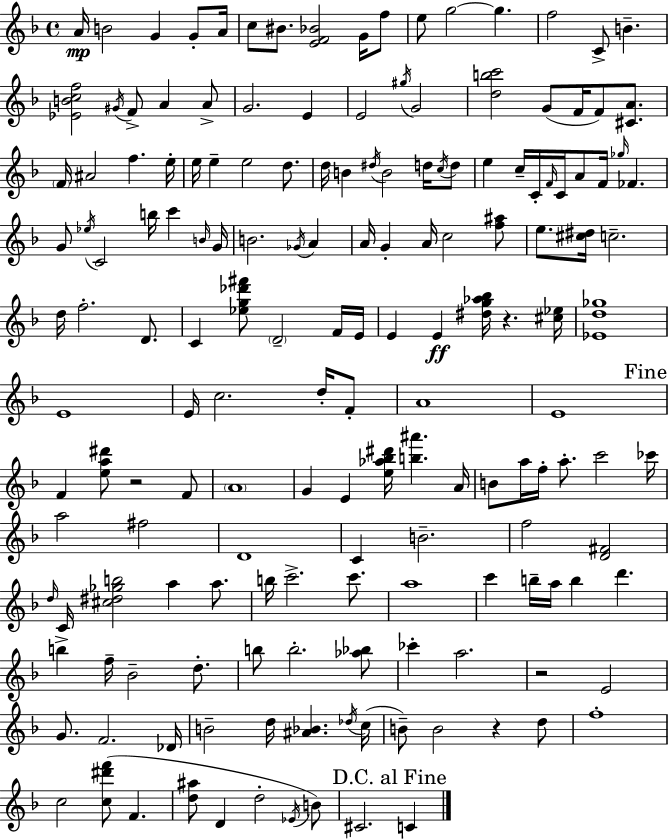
{
  \clef treble
  \time 4/4
  \defaultTimeSignature
  \key d \minor
  a'16\mp b'2 g'4 g'8-. a'16 | c''8 bis'8. <e' f' bes'>2 g'16 f''8 | e''8 g''2~ g''4. | f''2 c'8-> b'4.-- | \break <ees' b' c'' f''>2 \acciaccatura { gis'16 } f'8-> a'4 a'8-> | g'2. e'4 | e'2 \acciaccatura { gis''16 } g'2 | <d'' b'' c'''>2 g'8( f'16 f'8) <cis' a'>8. | \break \parenthesize f'16 ais'2 f''4. e''16-. | e''16 e''4-- e''2 d''8. | d''16 b'4 \acciaccatura { dis''16 } b'2 d''16 \acciaccatura { c''16 } d''8 | e''4 c''16-- c'16-. \grace { f'16 } c'16 a'8 f'16 \grace { ges''16 } fes'4. | \break g'8 \acciaccatura { ees''16 } c'2 b''16 c'''4 \grace { b'16 } g'16 | b'2. \acciaccatura { ges'16 } a'4 | a'16 g'4-. a'16 c''2 <f'' ais''>8 | e''8. <cis'' dis''>16 c''2.-- | \break d''16 f''2.-. d'8. | c'4 <ees'' g'' des''' fis'''>8 \parenthesize d'2-- f'16 e'16 | e'4 e'4\ff <dis'' g'' aes'' bes''>16 r4. <cis'' ees''>16 | <ees' d'' ges''>1 | \break e'1 | e'16 c''2. d''16-. f'8-. | a'1 | e'1 | \break \once \override Score.RehearsalMark.break-visibility = #begin-of-line-invisible \once \override Score.RehearsalMark.self-alignment-X = #RIGHT \mark "Fine" f'4 <e'' a'' dis'''>8 r2 f'8 | \parenthesize a'1 | g'4 e'4 <e'' aes'' bes'' dis'''>16 <b'' ais'''>4. a'16 | b'8 a''16 f''16-. a''8.-. c'''2 ces'''16 | \break a''2 fis''2 | d'1 | c'4 b'2.-- | f''2 <d' fis'>2 | \break \grace { d''16 } c'16 <cis'' dis'' ges'' b''>2 a''4 a''8. | b''16 c'''2.-> c'''8. | a''1 | c'''4 b''16-- a''16 b''4 d'''4. | \break b''4-> f''16-- bes'2-- d''8.-. | b''8 b''2.-. <aes'' bes''>8 | ces'''4-. a''2. | r2 e'2 | \break g'8. f'2. des'16 | b'2-- d''16 <ais' bes'>4. \acciaccatura { des''16 }( c''16 | b'8--) b'2 r4 d''8 | f''1-. | \break c''2 <c'' dis''' f'''>8( f'4. | <d'' ais''>8 d'4 d''2-. \acciaccatura { ees'16 }) b'8 | cis'2. c'4 | \once \override Score.RehearsalMark.break-visibility = #begin-of-line-invisible \once \override Score.RehearsalMark.self-alignment-X = #RIGHT \mark "D.C. al Fine" \bar "|."
}